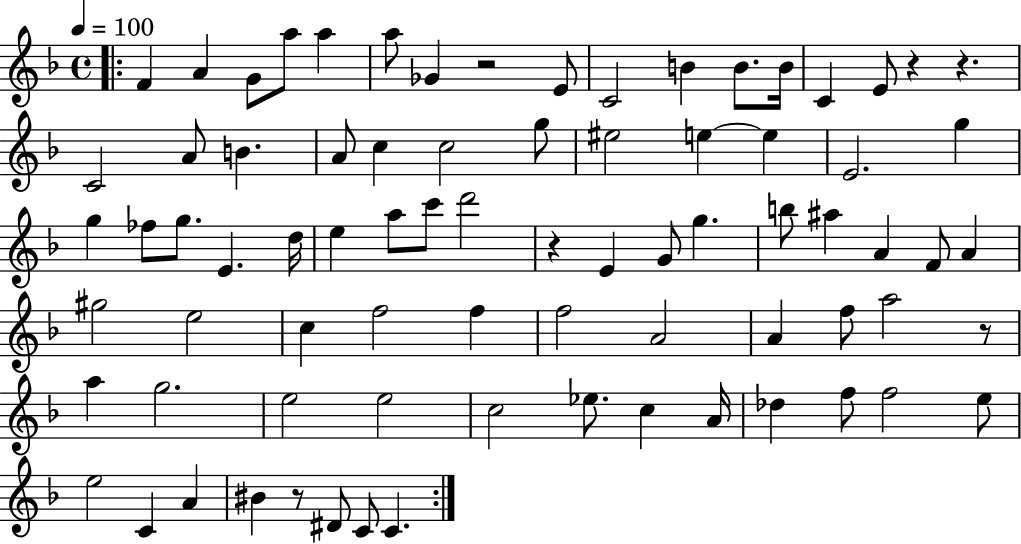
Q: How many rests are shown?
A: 6